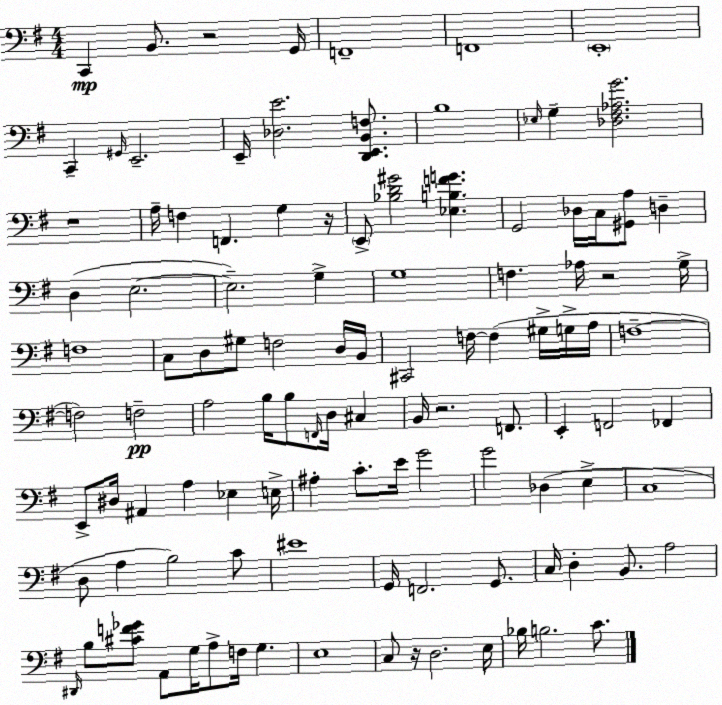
X:1
T:
M:4/4
L:1/8
K:G clef=bass
!mp!C,,2 B,,3/2 z4 G,,/2 | !tenuto!=F,,8 | =F,,8 | .E,,8 |
!tenuto!C,,2 {^G,,/2} !tenuto!E,,6 | !tenuto!E,,/2 [_D,E]6 [=D,,E,,B,,=F,]3/2 | B,8 | {_E,/2} !tenuto!G,2 [_D,F,_A,G]6 |
z8 | !tenuto!A,/2 =F,2 =F,,3 G,2 z/2 | !accent!E,, [_B,D^G]4 [_E,=B,=F=G]3 | G,,4 _D,/2 C,/2 [^G,,A,] !tenuto!=D,2 |
(D,2 E,6- | !tenuto!E,6) !accent!G,2 | G,8 | =F,3 _A,/2 z4 !accent!G,/2 |
=F,8 | C, D, ^G, =F,4 D,/2 B,,/2 | ^C,,4 =F,/2- (=F,2 !accent!^G,/2 !accent!=G,/2 A,/2 | !tenuto!=F,8- |
=F,4) !pp!!tenuto!=F,4 | A,4 B,/2 B, {=F,,/2} D,/2 ^C,2 | B,,/2 z6 =F,,3/2 | .E,,2 =F,,4 _F,,2 |
!accent!E,, ^D,/2 ^A,,2 =A,2 _E,2 !accent!=E,/2 | .^A,2 .C3/2 E/2 G4 | G4 (_D,2 !accent!E,2 | C,8 |
D, A,2 B,4) C | ^E8 | G,,/2 =F,,6 G,,3/2 | C,/2 .D,2 B,,3/2 A,4 |
{^D,,/2} B, [^C=F_G] A,, =G,/2 !accent!A, =F,/2 =G,3 | E,8 | C, z/2 D,6 E,/2 | _B,/2 =B,6 C3/2 |]